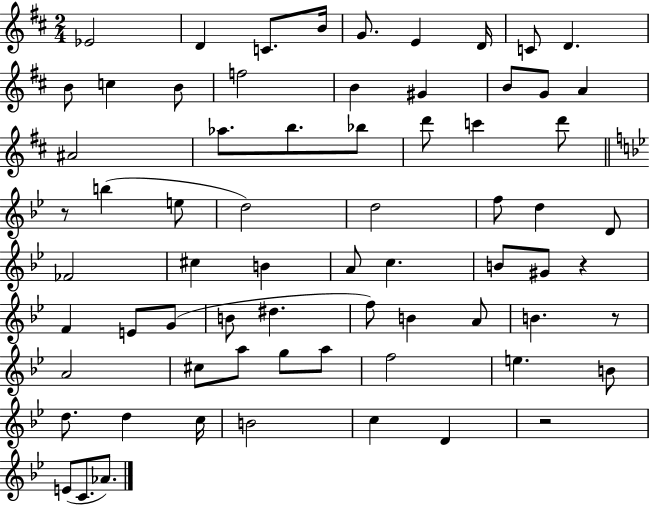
{
  \clef treble
  \numericTimeSignature
  \time 2/4
  \key d \major
  ees'2 | d'4 c'8. b'16 | g'8. e'4 d'16 | c'8 d'4. | \break b'8 c''4 b'8 | f''2 | b'4 gis'4 | b'8 g'8 a'4 | \break ais'2 | aes''8. b''8. bes''8 | d'''8 c'''4 d'''8 | \bar "||" \break \key bes \major r8 b''4( e''8 | d''2) | d''2 | f''8 d''4 d'8 | \break fes'2 | cis''4 b'4 | a'8 c''4. | b'8 gis'8 r4 | \break f'4 e'8 g'8( | b'8 dis''4. | f''8) b'4 a'8 | b'4. r8 | \break a'2 | cis''8 a''8 g''8 a''8 | f''2 | e''4. b'8 | \break d''8. d''4 c''16 | b'2 | c''4 d'4 | r2 | \break e'8( c'8. aes'8.) | \bar "|."
}